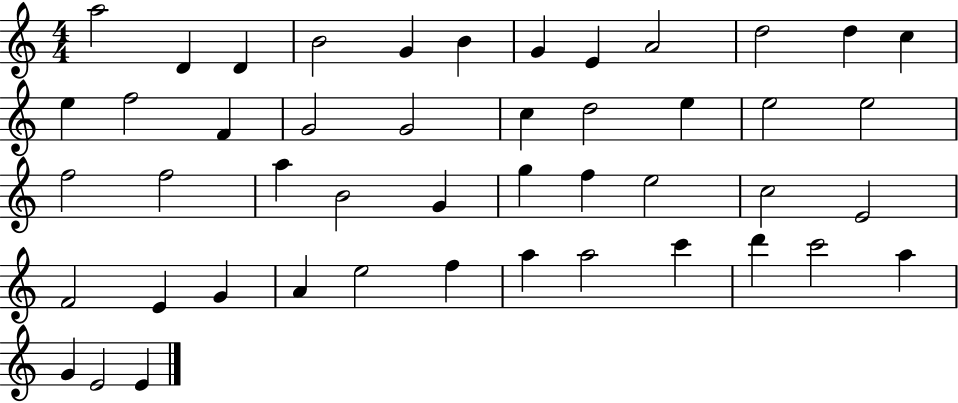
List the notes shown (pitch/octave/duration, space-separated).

A5/h D4/q D4/q B4/h G4/q B4/q G4/q E4/q A4/h D5/h D5/q C5/q E5/q F5/h F4/q G4/h G4/h C5/q D5/h E5/q E5/h E5/h F5/h F5/h A5/q B4/h G4/q G5/q F5/q E5/h C5/h E4/h F4/h E4/q G4/q A4/q E5/h F5/q A5/q A5/h C6/q D6/q C6/h A5/q G4/q E4/h E4/q